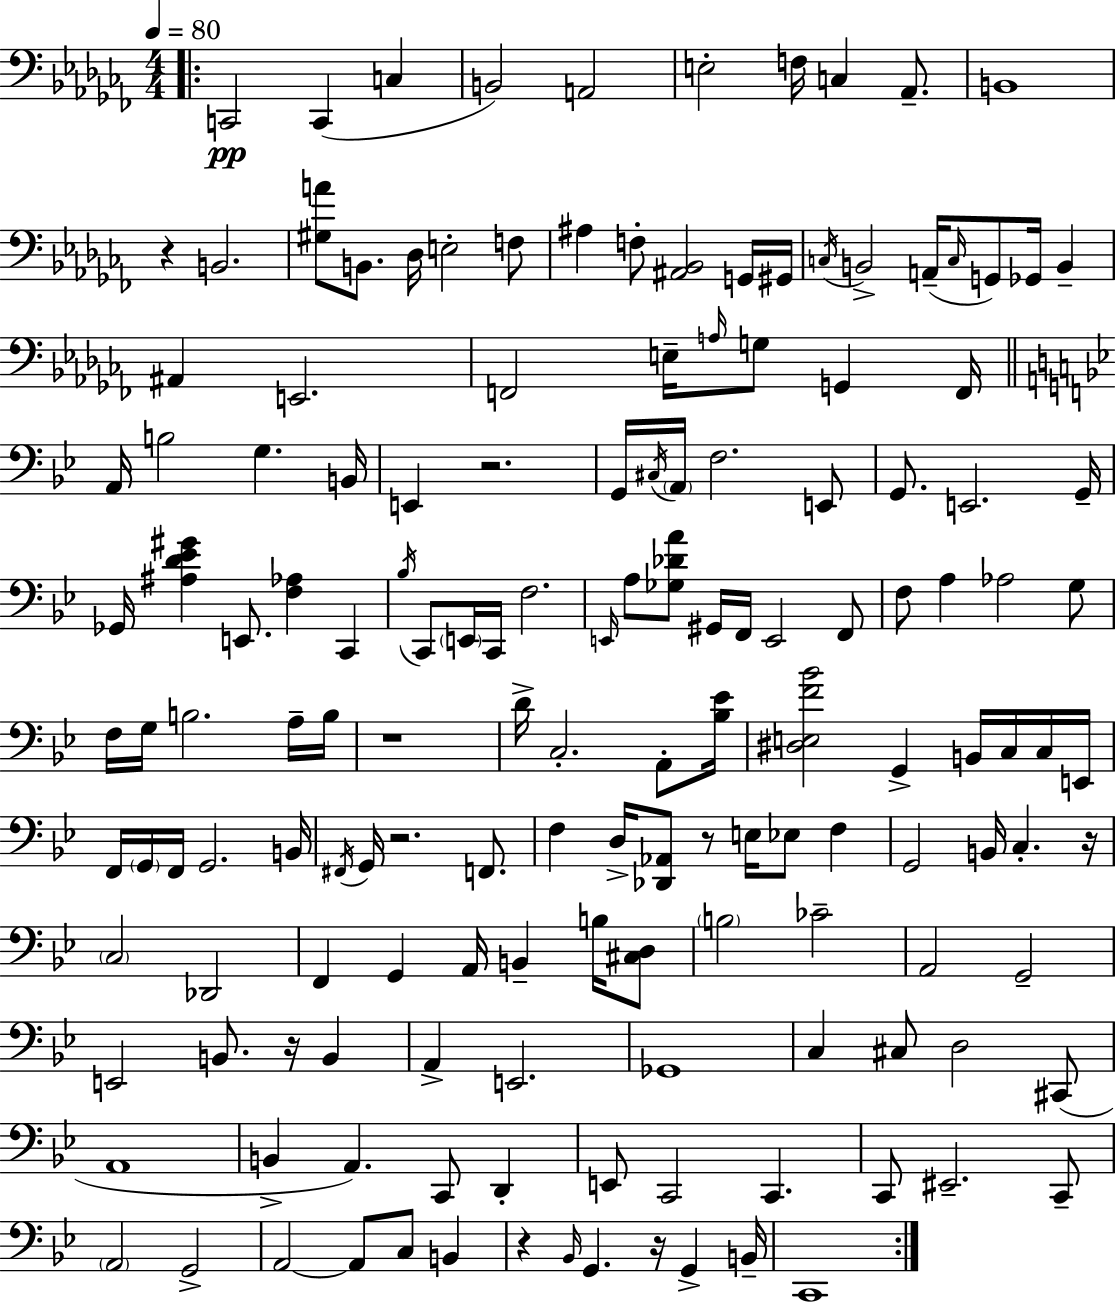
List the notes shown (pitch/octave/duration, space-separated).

C2/h C2/q C3/q B2/h A2/h E3/h F3/s C3/q Ab2/e. B2/w R/q B2/h. [G#3,A4]/e B2/e. Db3/s E3/h F3/e A#3/q F3/e [A#2,Bb2]/h G2/s G#2/s {C3/s} B2/h A2/s {C3/s} G2/e Gb2/s B2/q A#2/q E2/h. F2/h E3/s {A3/s} G3/e G2/q F2/s A2/s B3/h G3/q. B2/s E2/q R/h. G2/s {C#3/s} A2/s F3/h. E2/e G2/e. E2/h. G2/s Gb2/s [A#3,D4,Eb4,G#4]/q E2/e. [F3,Ab3]/q C2/q {Bb3/s} C2/e E2/s C2/s F3/h. {E2/s} A3/e [Gb3,Db4,A4]/e G#2/s F2/s E2/h F2/e F3/e A3/q Ab3/h G3/e F3/s G3/s B3/h. A3/s B3/s R/w D4/s C3/h. A2/e [Bb3,Eb4]/s [D#3,E3,F4,Bb4]/h G2/q B2/s C3/s C3/s E2/s F2/s G2/s F2/s G2/h. B2/s {F#2/s} G2/s R/h. F2/e. F3/q D3/s [Db2,Ab2]/e R/e E3/s Eb3/e F3/q G2/h B2/s C3/q. R/s C3/h Db2/h F2/q G2/q A2/s B2/q B3/s [C#3,D3]/e B3/h Cb4/h A2/h G2/h E2/h B2/e. R/s B2/q A2/q E2/h. Gb2/w C3/q C#3/e D3/h C#2/e A2/w B2/q A2/q. C2/e D2/q E2/e C2/h C2/q. C2/e E#2/h. C2/e A2/h G2/h A2/h A2/e C3/e B2/q R/q {Bb2/s} G2/q. R/s G2/q B2/s C2/w